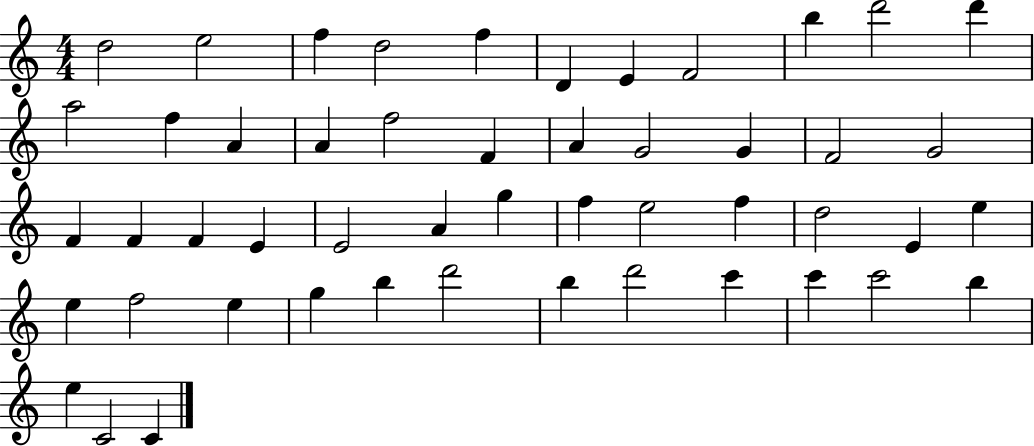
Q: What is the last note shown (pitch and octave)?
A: C4